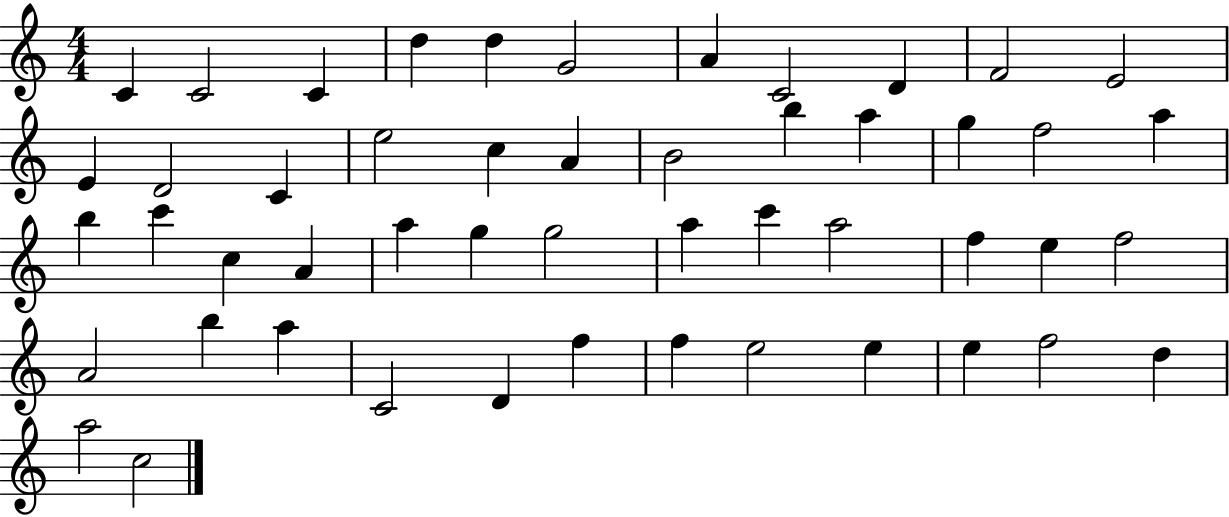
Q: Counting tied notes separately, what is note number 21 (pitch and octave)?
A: G5